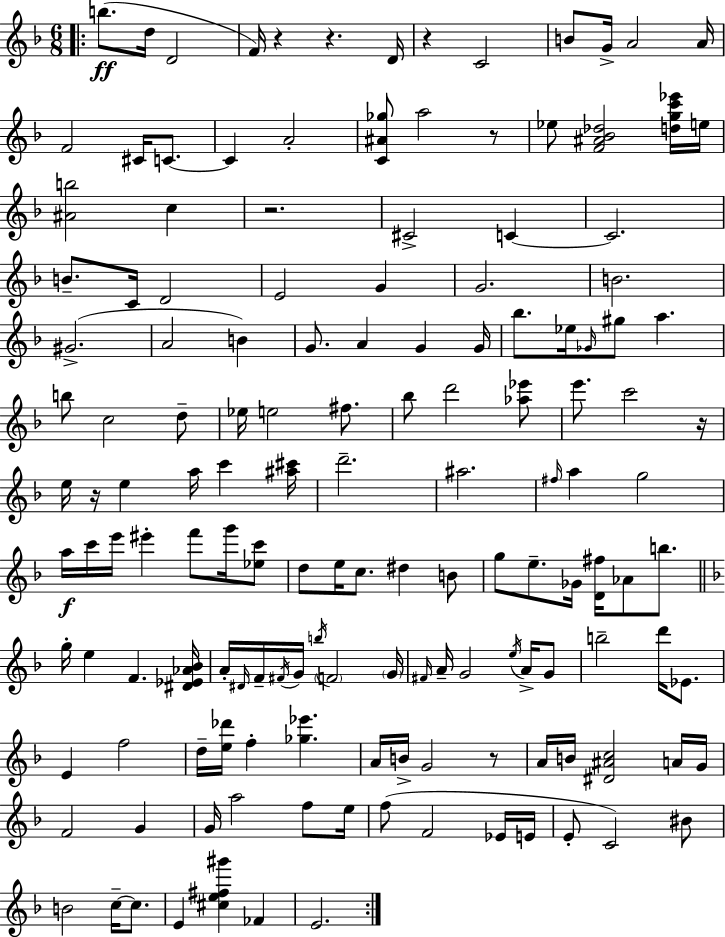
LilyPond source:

{
  \clef treble
  \numericTimeSignature
  \time 6/8
  \key d \minor
  \repeat volta 2 { \bar ".|:" b''8.(\ff d''16 d'2 | f'16) r4 r4. d'16 | r4 c'2 | b'8 g'16-> a'2 a'16 | \break f'2 cis'16 c'8.~ | c'4 a'2-. | <c' ais' ges''>8 a''2 r8 | ees''8 <f' ais' bes' des''>2 <d'' g'' c''' ees'''>16 e''16 | \break <ais' b''>2 c''4 | r2. | cis'2-> c'4~ | c'2. | \break b'8.-- c'16 d'2 | e'2 g'4 | g'2. | b'2. | \break gis'2.->( | a'2 b'4) | g'8. a'4 g'4 g'16 | bes''8. ees''16 \grace { ges'16 } gis''8 a''4. | \break b''8 c''2 d''8-- | ees''16 e''2 fis''8. | bes''8 d'''2 <aes'' ees'''>8 | e'''8. c'''2 r16 | \break e''16 r16 e''4 a''16 c'''4 <ais'' cis'''>16 | d'''2.-- | ais''2. | \grace { fis''16 } a''4 g''2 | \break a''16\f c'''16 e'''16 eis'''4-. f'''8 g'''16 <ees'' c'''>8 | d''8 e''16 c''8. dis''4 b'8 | g''8 e''8.-- ges'16 <d' fis''>16 aes'8 b''8. | \bar "||" \break \key d \minor g''16-. e''4 f'4. <dis' ees' aes' bes'>16 | a'16-. \grace { dis'16 } f'16-- \acciaccatura { fis'16 } g'16 \acciaccatura { b''16 } \parenthesize f'2 \parenthesize g'16 | \grace { fis'16 } a'16-- g'2 \acciaccatura { e''16 } a'16-> g'8 | b''2-- d'''16 ees'8. | \break e'4 f''2 | d''16-- <e'' des'''>16 f''4-. <ges'' ees'''>4. | a'16 b'16-> g'2 r8 | a'16 b'16 <dis' ais' c''>2 a'16 g'16 | \break f'2 g'4 | g'16 a''2 f''8 e''16 | f''8( f'2 ees'16 e'16 | e'8-. c'2) bis'8 | \break b'2 c''16--~ c''8. | e'4 <cis'' e'' fis'' gis'''>4 fes'4 | e'2. | }
}